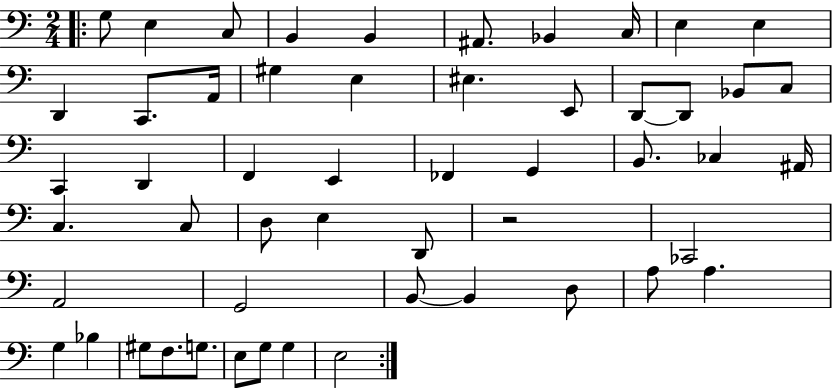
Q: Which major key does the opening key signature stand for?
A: C major